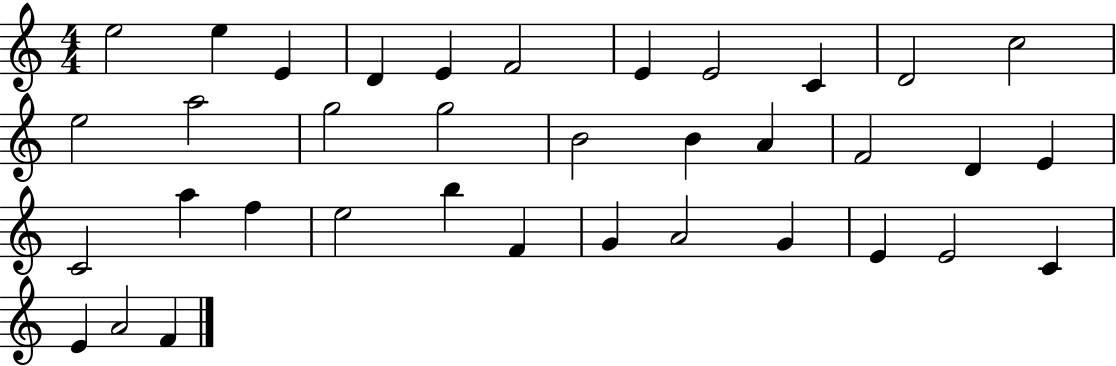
X:1
T:
M:4/4
L:1/8
K:C
e4 e2 E2 | D2 E2 F4 | E2 E4 C2 | D4 c4 |
e4 a4 | g4 g4 | B4 B2 A2 | F4 D2 E2 |
C4 a2 f2 | e4 b2 F2 | G2 A4 G2 | E2 E4 C2 |
E2 A4 F2 |]